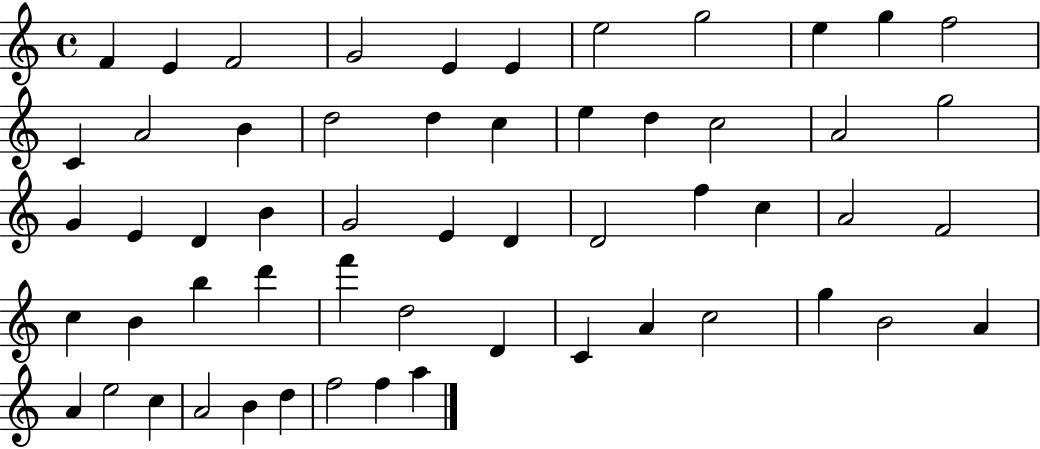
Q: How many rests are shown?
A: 0